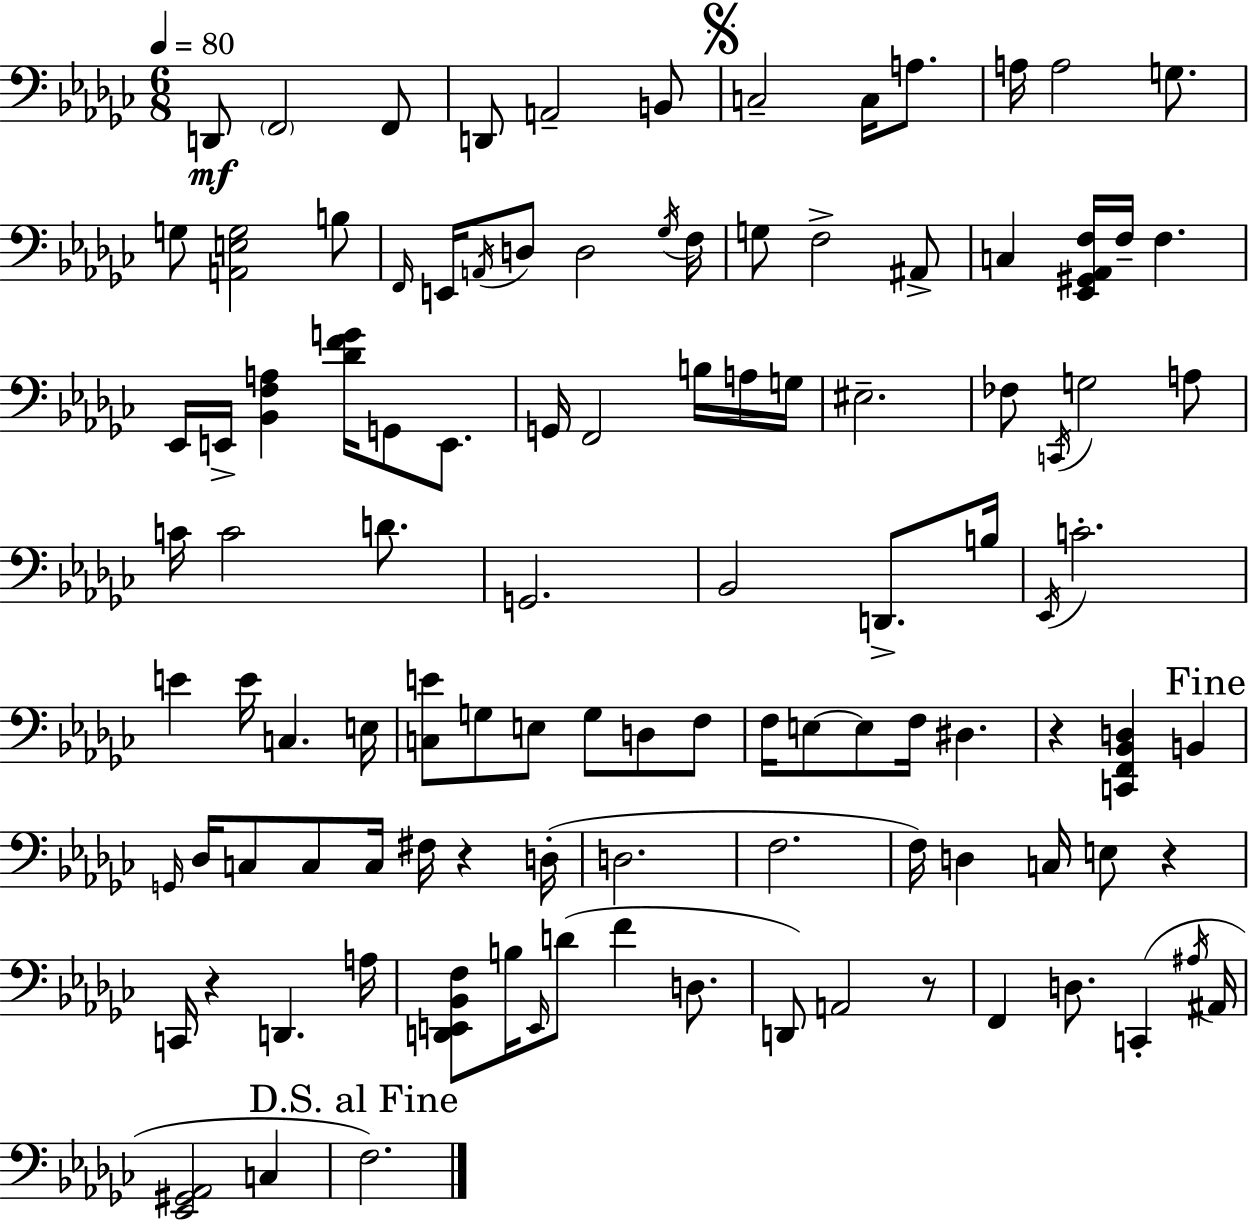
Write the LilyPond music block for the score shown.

{
  \clef bass
  \numericTimeSignature
  \time 6/8
  \key ees \minor
  \tempo 4 = 80
  d,8\mf \parenthesize f,2 f,8 | d,8 a,2-- b,8 | \mark \markup { \musicglyph "scripts.segno" } c2-- c16 a8. | a16 a2 g8. | \break g8 <a, e g>2 b8 | \grace { f,16 } e,16 \acciaccatura { a,16 } d8 d2 \acciaccatura { ges16 } f16 | g8 f2-> ais,8-> | c4 <ees, gis, aes, f>16 f16-- f4. | \break ees,16 e,16-> <bes, f a>4 <des' f' g'>16 g,8 e,8. | g,16 f,2 b16 a16 g16 | eis2.-- | fes8 \acciaccatura { c,16 } g2 a8 | \break c'16 c'2 d'8. | g,2. | bes,2 d,8.-> b16 | \acciaccatura { ees,16 } c'2.-. | \break e'4 e'16 c4. e16 | <c e'>8 g8 e8 g8 d8 f8 | f16 e8~ e8 f16 dis4. | r4 <c, f, bes, d>4 b,4 | \break \once \override Score.RehearsalMark.break-visibility = #begin-of-line-invisible \once \override Score.RehearsalMark.self-alignment-X = #RIGHT \mark "Fine" \grace { g,16 } des16 c8 c8 c16 fis16 r4 d16-.( | d2. | f2. | f16) d4 c16 e8 r4 | \break c,16 r4 d,4. a16 | <d, e, bes, f>8 b16 \grace { e,16 } d'8( f'4 d8. | d,8) a,2 r8 | f,4 d8. c,4-.( \acciaccatura { ais16 } ais,16 | \break <ees, gis, aes,>2 c4 | f2.) | \once \override Score.RehearsalMark.break-visibility = #begin-of-line-invisible \once \override Score.RehearsalMark.self-alignment-X = #RIGHT \mark "D.S. al Fine" \bar "|."
}